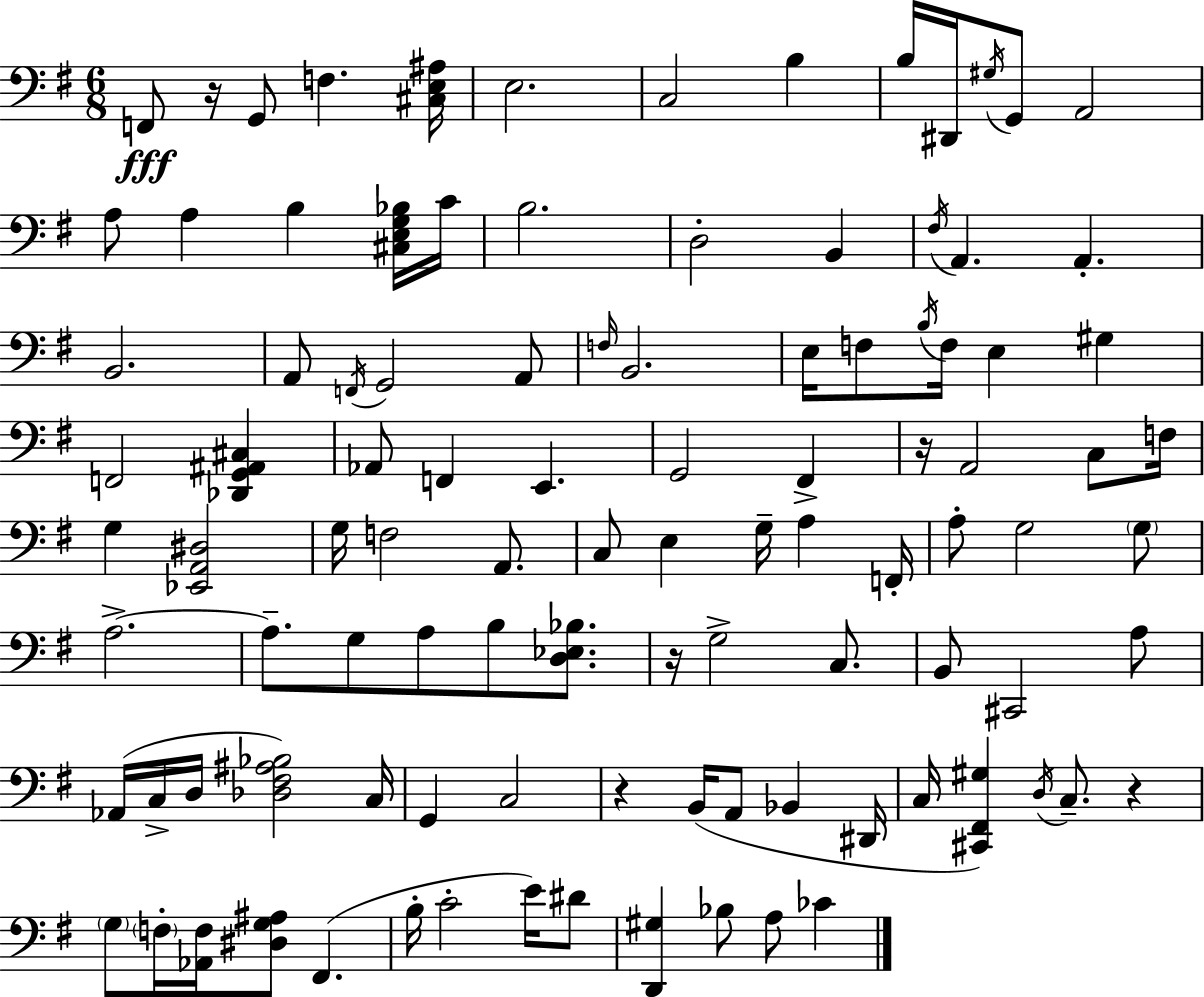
X:1
T:
M:6/8
L:1/8
K:Em clef=bass
!fff!=F,, z/2 G,, =F,3 [^C,E,^A,]/2 | E,6 | C,4 B,2 | B,/2 ^D,,/2 {/^G,/2} =G,, A,,4 |
A, A,2 B,2 [^C,E,G,_B,]/2 =C/2 | B,6 | .D,4 B,,2 | {/F,/2} A,,3 .A,,3 |
B,,6 | A,, {/=F,,/2} G,,4 A,, | {=F,/2} B,,6 | E,/2 =F, {/B,/2} =F,/2 E,2 ^G,2 |
=F,,4 [_D,,G,,^A,,^C,]2 | _A,, =F,,2 E,,3 | G,,4 !accent!F,,2 | z/2 A,,4 C, =F,/2 |
G,2 [_E,,A,,^D,]4 | G,/2 =F,4 A,,3/2 | C, E,2 !tenuto!G,/2 A,2 .=F,,/2 | .A, G,4 G, |
!accent!A,6- | !tenuto!A,3/2 G, A, B, [D,_E,_B,]3/2 | z/2 !accent!G,4 C,3/2 | B,, ^C,,4 A, |
(_A,,/2 !accent!C,/2 D,/2 [_D,F,^A,_B,]4) C,/2 | G,,2 C,4 | z2 (B,,/2 A,, _B,,2 ^D,,/2 | C,/2 [^C,,F,,^G,]2) {/D,/2} !tenuto!=C,3/2 z2 |
G, .=F,/2 [_A,,=F,]/2 [^D,G,^A,] (^F,,3 | .B,/2 .C4 E/2) ^D | [D,,^G,]2 _B, A, _C2 |]